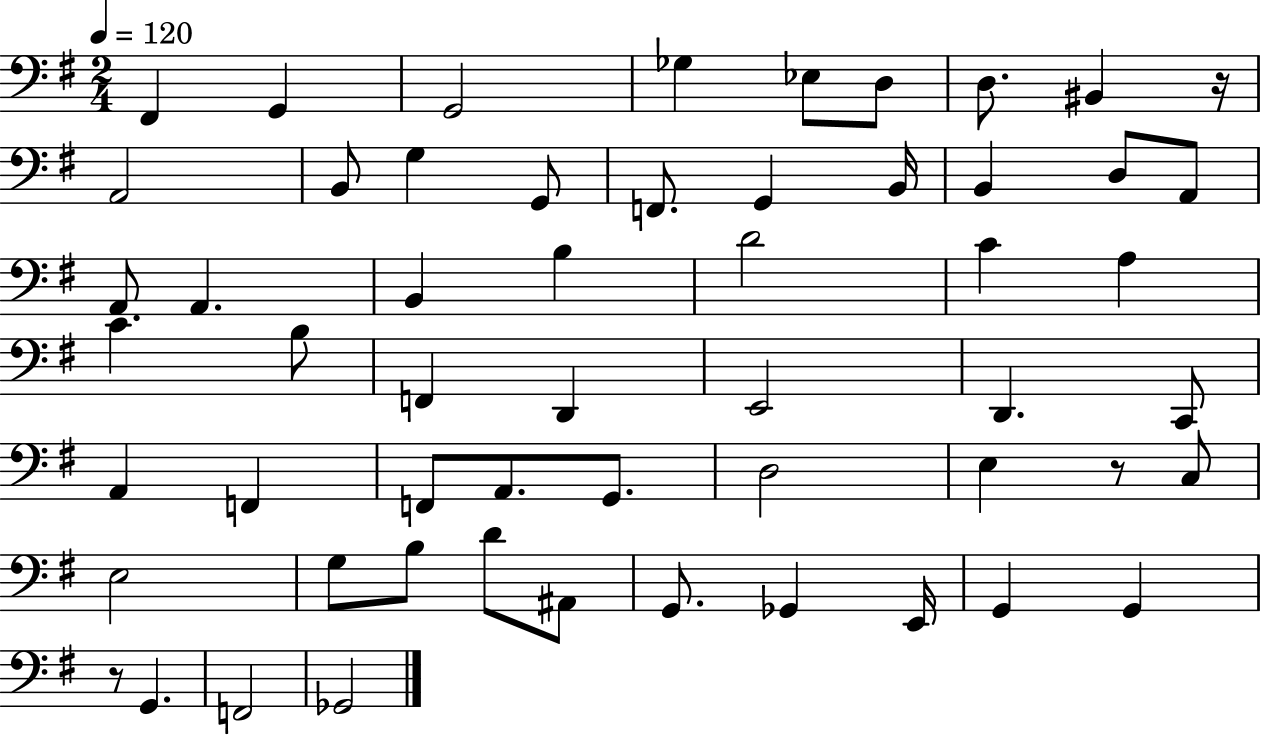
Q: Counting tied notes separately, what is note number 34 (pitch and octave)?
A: F2